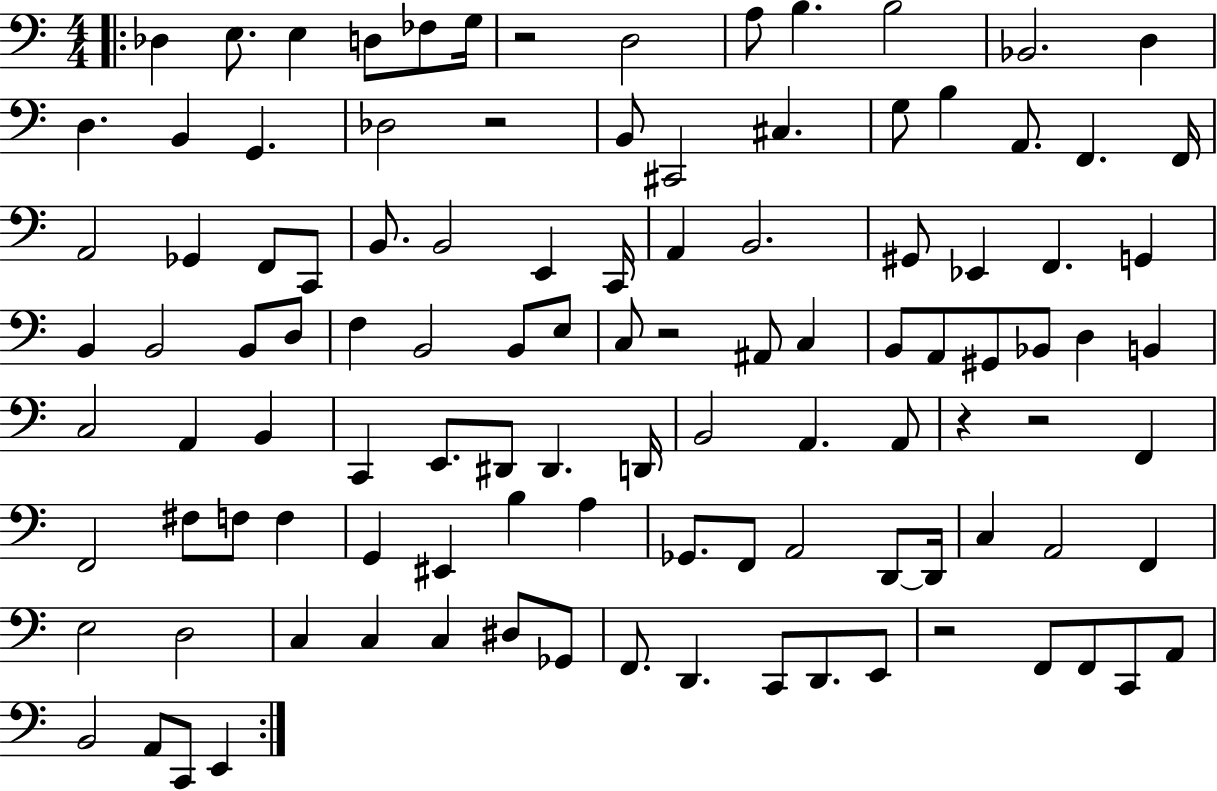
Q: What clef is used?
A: bass